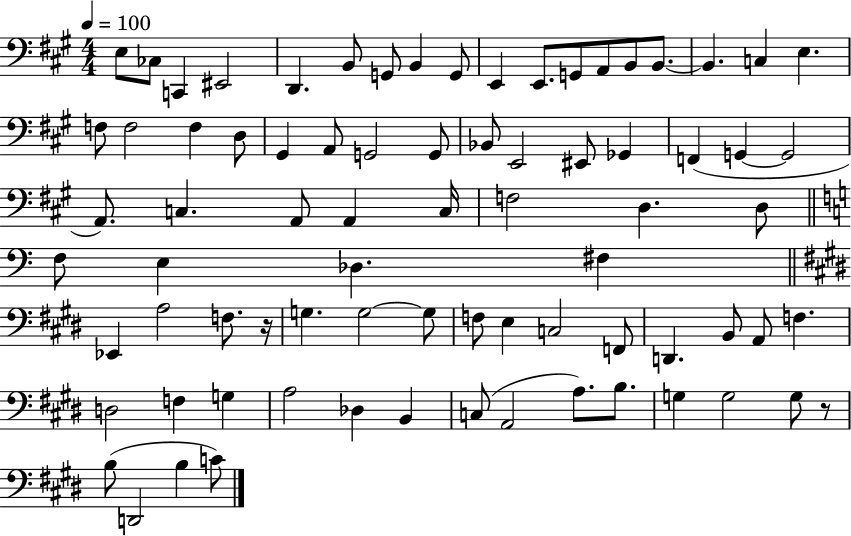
{
  \clef bass
  \numericTimeSignature
  \time 4/4
  \key a \major
  \tempo 4 = 100
  e8 ces8 c,4 eis,2 | d,4. b,8 g,8 b,4 g,8 | e,4 e,8. g,8 a,8 b,8 b,8.~ | b,4. c4 e4. | \break f8 f2 f4 d8 | gis,4 a,8 g,2 g,8 | bes,8 e,2 eis,8 ges,4 | f,4( g,4~ g,2 | \break a,8.) c4. a,8 a,4 c16 | f2 d4. d8 | \bar "||" \break \key c \major f8 e4 des4. fis4 | \bar "||" \break \key e \major ees,4 a2 f8. r16 | g4. g2~ g8 | f8 e4 c2 f,8 | d,4. b,8 a,8 f4. | \break d2 f4 g4 | a2 des4 b,4 | c8( a,2 a8.) b8. | g4 g2 g8 r8 | \break b8( d,2 b4 c'8) | \bar "|."
}